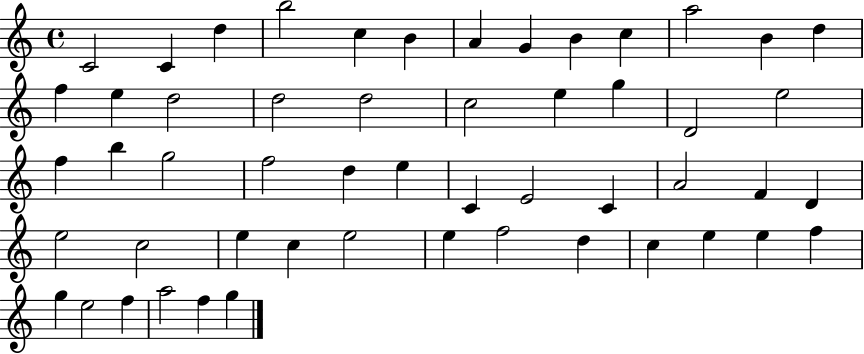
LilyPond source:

{
  \clef treble
  \time 4/4
  \defaultTimeSignature
  \key c \major
  c'2 c'4 d''4 | b''2 c''4 b'4 | a'4 g'4 b'4 c''4 | a''2 b'4 d''4 | \break f''4 e''4 d''2 | d''2 d''2 | c''2 e''4 g''4 | d'2 e''2 | \break f''4 b''4 g''2 | f''2 d''4 e''4 | c'4 e'2 c'4 | a'2 f'4 d'4 | \break e''2 c''2 | e''4 c''4 e''2 | e''4 f''2 d''4 | c''4 e''4 e''4 f''4 | \break g''4 e''2 f''4 | a''2 f''4 g''4 | \bar "|."
}